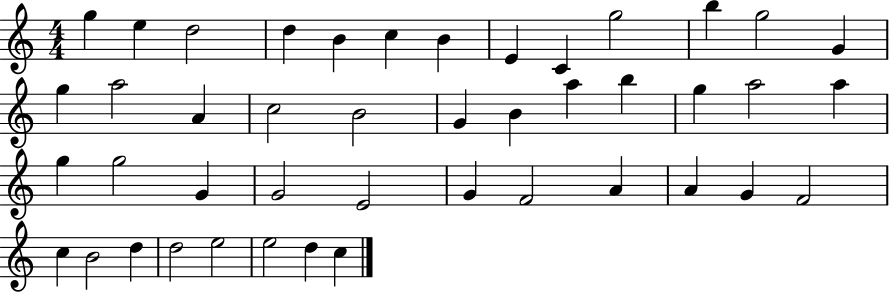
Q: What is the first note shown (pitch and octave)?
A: G5